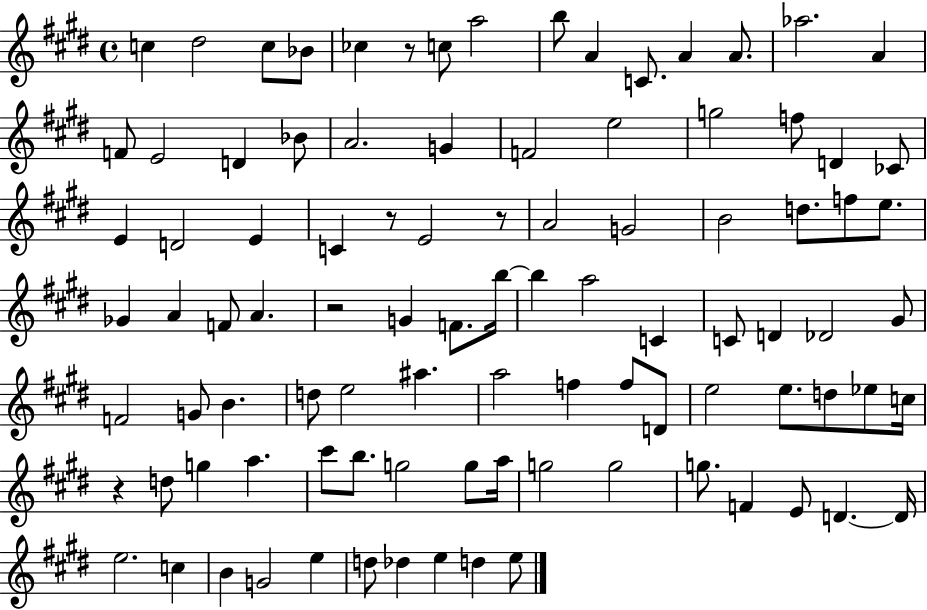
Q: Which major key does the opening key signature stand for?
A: E major